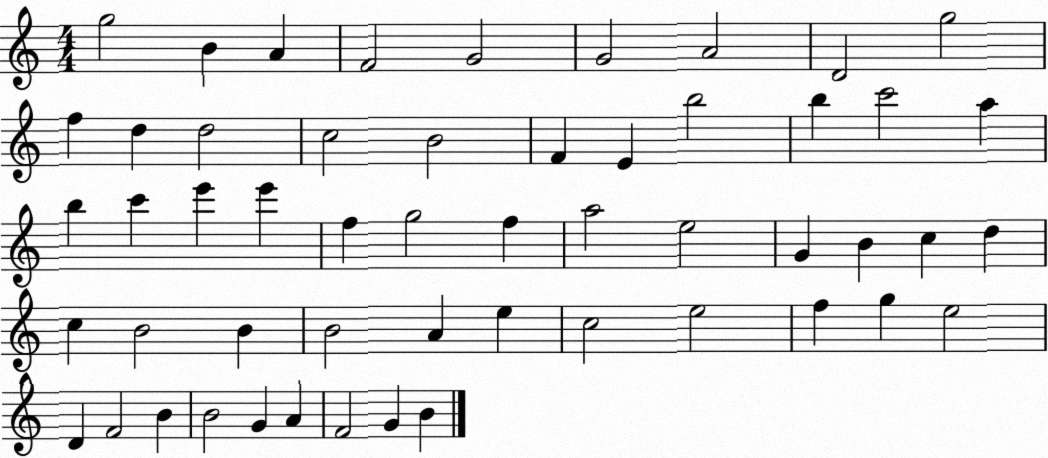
X:1
T:
M:4/4
L:1/8
K:C
g4 B2 A2 | F4 G4 | G4 A4 | D4 g4 |
f2 d2 d4 | c4 B4 | F2 E2 b4 | b2 c'4 a2 |
b2 c'2 e'2 e'2 | f2 g4 f2 | a4 e4 | G2 B2 c2 d2 |
c2 B4 B2 | B4 A2 e2 | c4 e4 | f2 g2 e4 |
D2 F4 B2 | B4 G2 A2 | F4 G2 B2 |]